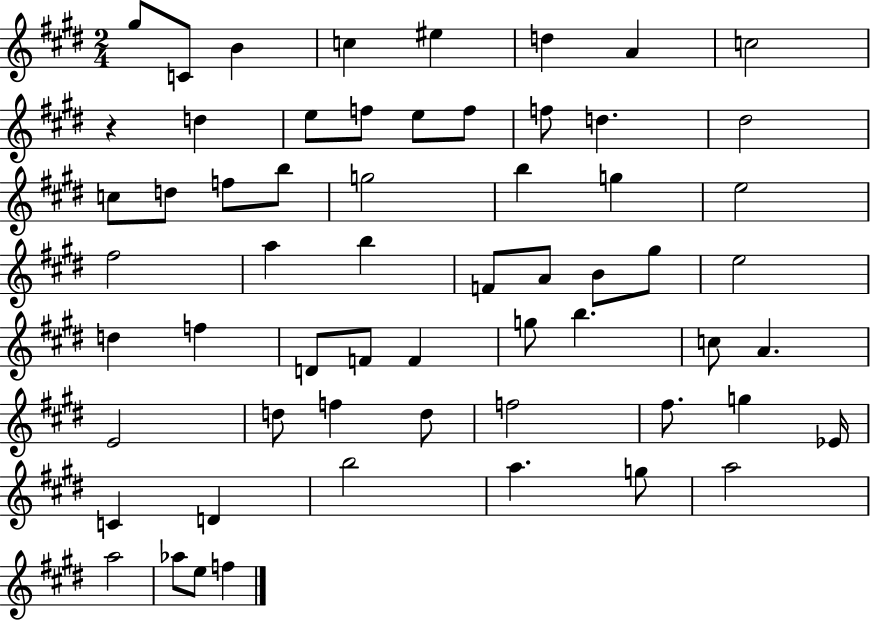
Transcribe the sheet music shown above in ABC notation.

X:1
T:
M:2/4
L:1/8
K:E
g =C B2 | =c2 ^e2 | =d2 A2 | =c4 |
z2 =d2 | e =f e =f | =f =d3 | d4 |
=c =d =f b | =g4 | b2 =g2 | e4 |
f4 | a2 b2 | =F A B g | e4 |
=d2 =f2 | =D =F =F2 | =g b3 | =c A3 |
E4 | =d =f2 =d | =f4 | f3/2 =g2 _E/2 |
=C2 =D2 | b4 | a3 =g | a4 |
a4 | _a e =f2 |]